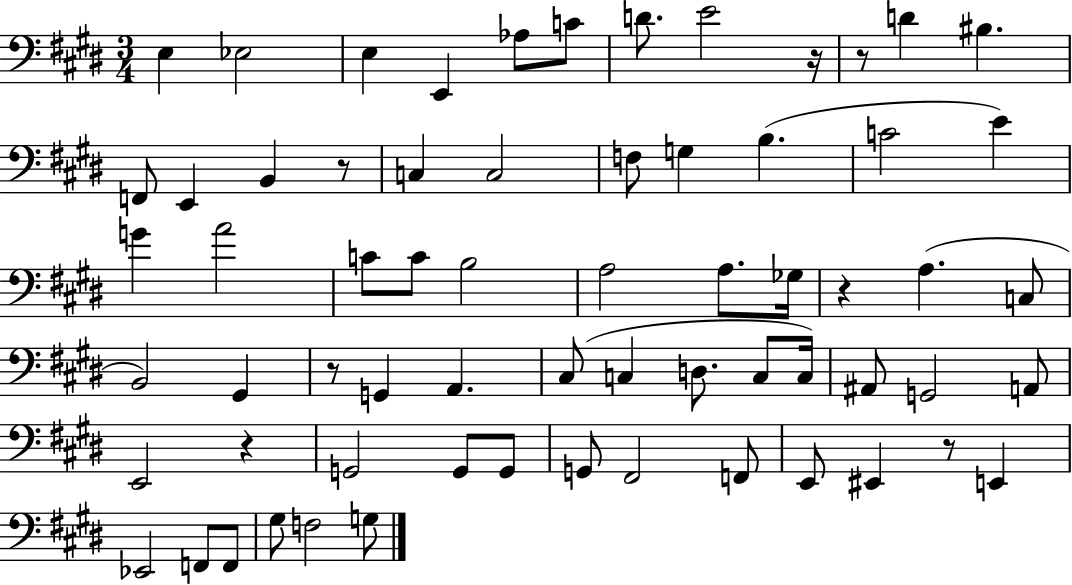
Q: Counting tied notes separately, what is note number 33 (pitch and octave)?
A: G2